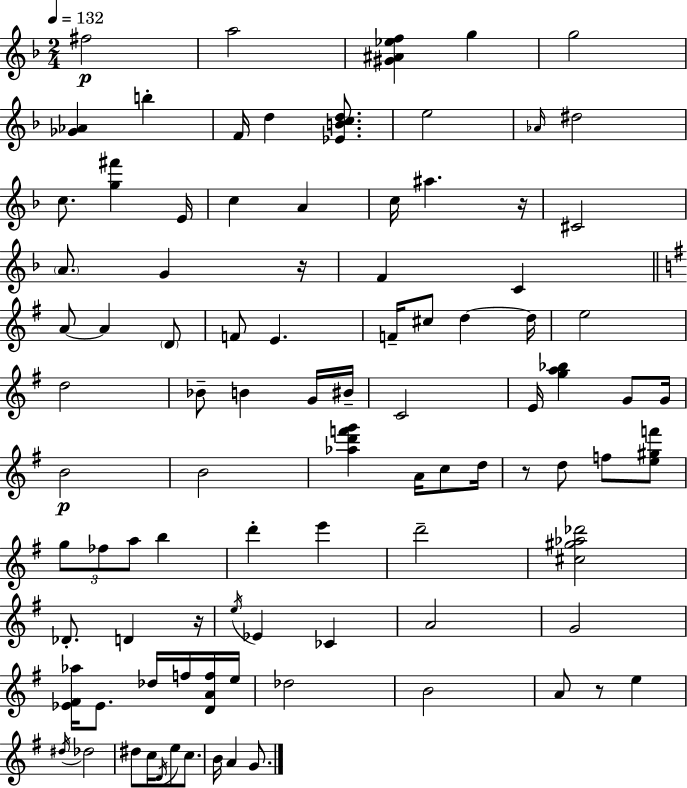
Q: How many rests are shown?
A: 5